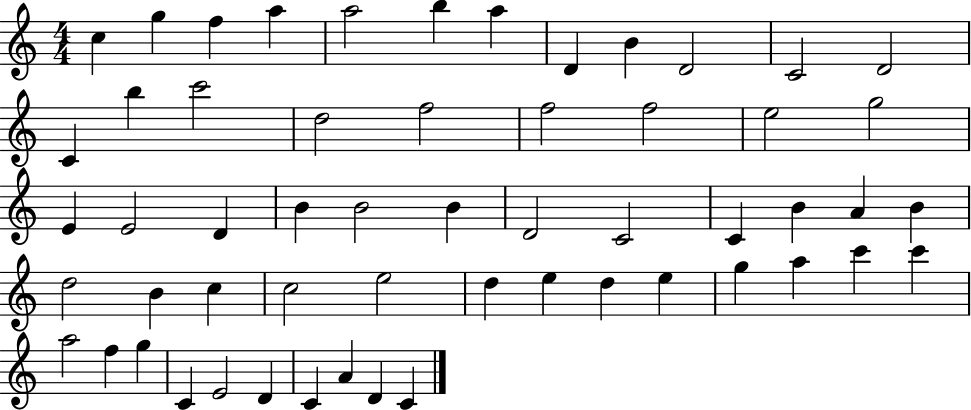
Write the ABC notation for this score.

X:1
T:
M:4/4
L:1/8
K:C
c2 g2 f2 a2 | a4 b2 a2 | D2 B2 D4 | C4 D4 |
C2 b2 c'4 | d4 f4 | f4 f4 | e4 g4 |
E2 E4 D2 | B2 B4 B2 | D4 C4 | C2 B2 A2 B2 |
d4 B2 c2 | c4 e4 | d2 e2 d2 e2 | g2 a2 c'2 c'2 |
a4 f2 g2 | C2 E4 D2 | C2 A2 D2 C2 |]